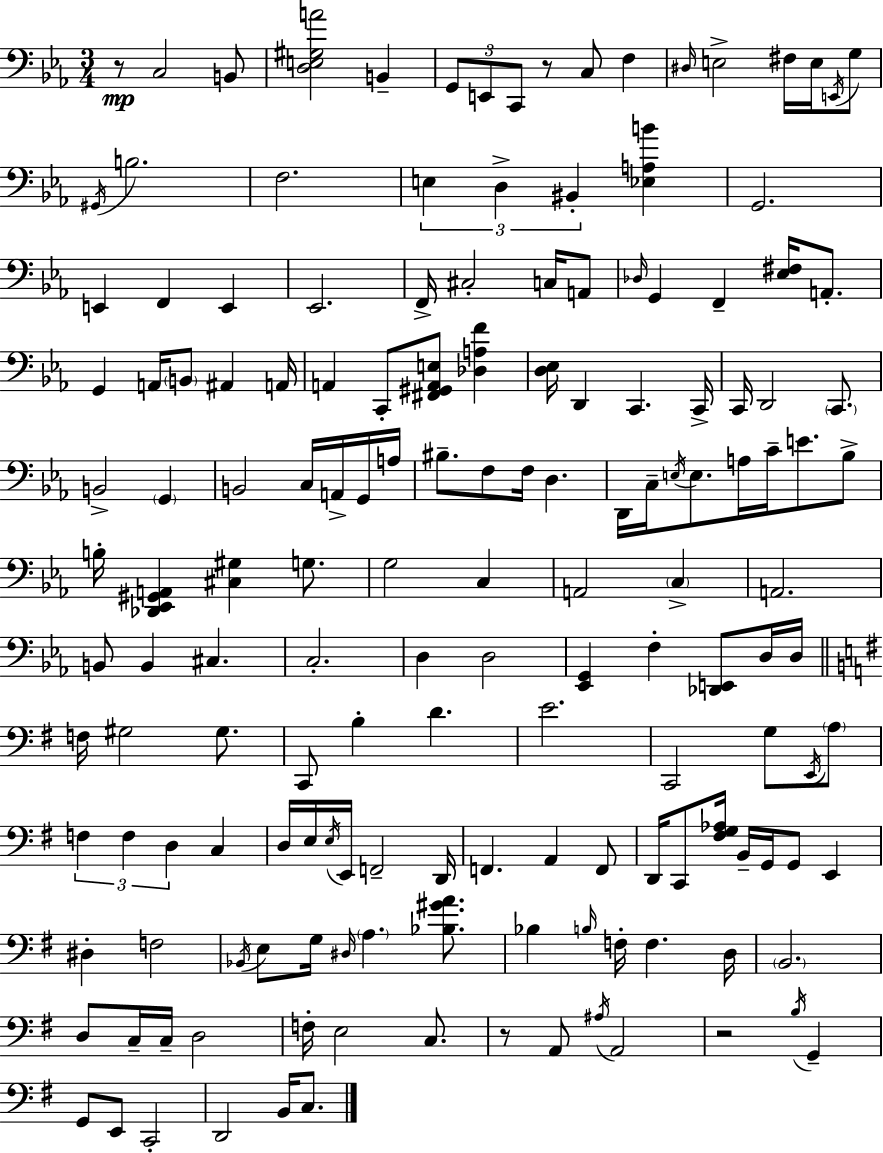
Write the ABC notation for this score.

X:1
T:
M:3/4
L:1/8
K:Eb clef=bass
!mp!z C,4 =B,, | [D,=E,^G,=A]4 !tenuto!=B,,2 | (3G,, =E,, C,, z C, F,2 | {^D,/2} !accent!=E,4 ^F,/2 =E,/2 {/=E,,/2} G, |
{/^G,,/2} =B,6 | F,6 | (3=E,2 !accent!D,2 .^B,,2 [_E,=A,=B]2 | G,,6 |
=E,,2 F,,2 =E,,2 | E,,6 | !accent!F,,/2 .^C,4 =C,/2 =A,, | {_D,/2} G,,2 !tenuto!F,,2 [E,^F,]/2 .=A,,3/2 |
G,,2 =A,,/2 =B,, ^A,,2 =A,,/2 | =A,,2 .C,, [^F,,^G,,=A,,=E,] [_D,=A,=F]2 | [D,E,]/2 D,,2 C,,3 !accent!C,,/2 | C,,/2 D,,4 C,,3/2 |
!accent!=B,,4 G,,2 | =B,,4 C,/2 !accent!=A,,/2 G,,/2 =A,/2 | !tenuto!^B,3/2 F, F,/2 D,3 | D,,/2 !tenuto!C,/2 {/=E,/2} =E,3/2 =A,/2 !tenuto!C/2 =E3/2 !accent!B, |
.=B,/2 [_D,,E,,^G,,=A,,]2 [^C,^G,]2 =G,3/2 | G,4 C,2 | =A,,4 !accent!C,2 | =A,,6 |
=B,, =B,,2 ^C,3 | .C,6 | D,2 D,4 | [E,,G,,]2 .F,2 [_D,,=E,,] =D,/2 =D,/2 ||
K:G clef=bass
=F,/2 ^G,4 ^G,3/2 | C,, .B,2 D3 | E6 | C,,4 G, {/E,,/2} A, |
(3=F,2 =F,2 D,2 C,2 | D,/2 E,/2 {/E,/2} E,,/2 !tenuto!=F,,4 D,,/2 | =F,,3 A,,2 =F,, | D,,/2 C,, [F,G,_A,]/2 !tenuto!B,,/2 G,,/2 G,, E,,2 |
.^D,2 =F,4 | {/_B,,/2} E, G,/2 {^D,/2} A,3 [_B,^GA]3/2 | _B,2 {=B,/2} .=F,/2 =F,3 D,/2 | B,,6 |
D, !tenuto!C,/2 !tenuto!C,/2 D,4 | .=F,/2 E,4 C,3/2 | z A,, {/^A,/2} =A,,4 | z4 {/B,/2} !tenuto!G,,2 |
G,, E,, .C,,4 | D,,4 B,,/2 C,3/2 |]